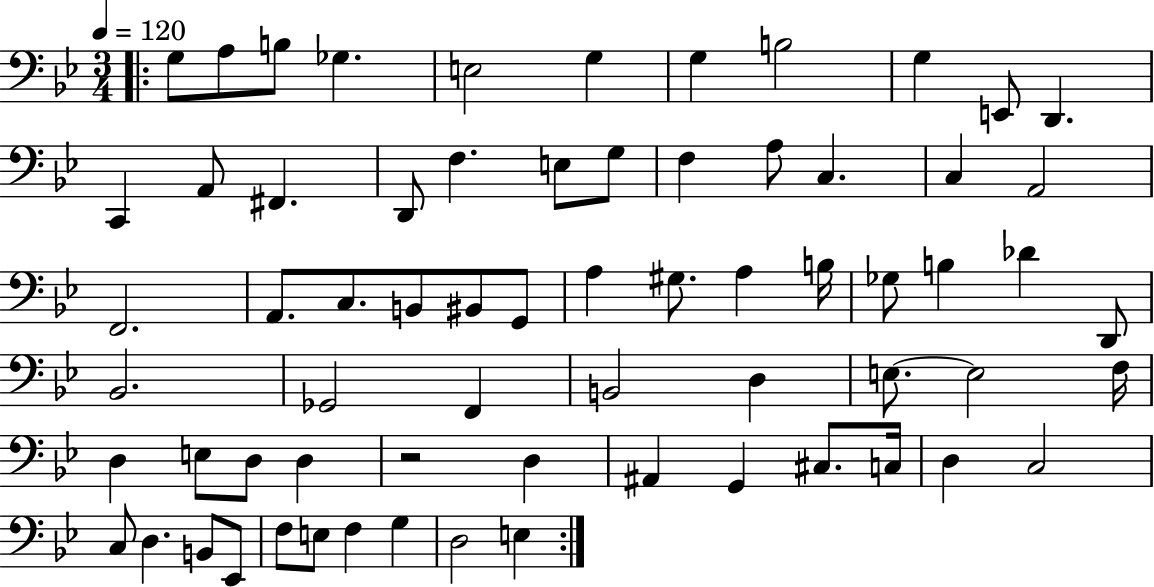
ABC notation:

X:1
T:
M:3/4
L:1/8
Q:1/4=120
K:Bb clef=bass
|: G, A, =B, _G,3 | =E,4 G,2 | G,2 =B,4 | G,2 =E,, D,,3 |
C,,2 A,, ^F,,3 | D,, F,3 =E, G, | F,2 A, C,3 | C,2 A,,4 |
F,,6 | A,,3/2 C,3/2 =B,, ^B,, G,, | A,2 ^G,3/2 A,2 =B,/2 | _G, =B,2 _D2 =D,, |
B,,6 | _G,,4 F,,2 | =B,,4 D,2 | =E,3/2- =E,4 F,/2 |
D,2 =E, D, D,2 | z4 D,2 | ^A,,2 G,,2 ^C,3/2 =C,/2 | D,2 C,4 |
C, D,3 =B,, E,, | F, =E, F,2 G,2 | D,4 =E,2 :|